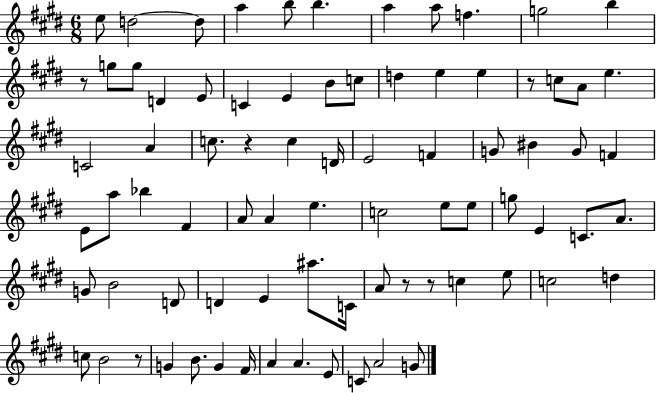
E5/e D5/h D5/e A5/q B5/e B5/q. A5/q A5/e F5/q. G5/h B5/q R/e G5/e G5/e D4/q E4/e C4/q E4/q B4/e C5/e D5/q E5/q E5/q R/e C5/e A4/e E5/q. C4/h A4/q C5/e. R/q C5/q D4/s E4/h F4/q G4/e B#4/q G4/e F4/q E4/e A5/e Bb5/q F#4/q A4/e A4/q E5/q. C5/h E5/e E5/e G5/e E4/q C4/e. A4/e. G4/e B4/h D4/e D4/q E4/q A#5/e. C4/s A4/e R/e R/e C5/q E5/e C5/h D5/q C5/e B4/h R/e G4/q B4/e. G4/q F#4/s A4/q A4/q. E4/e C4/e A4/h G4/e